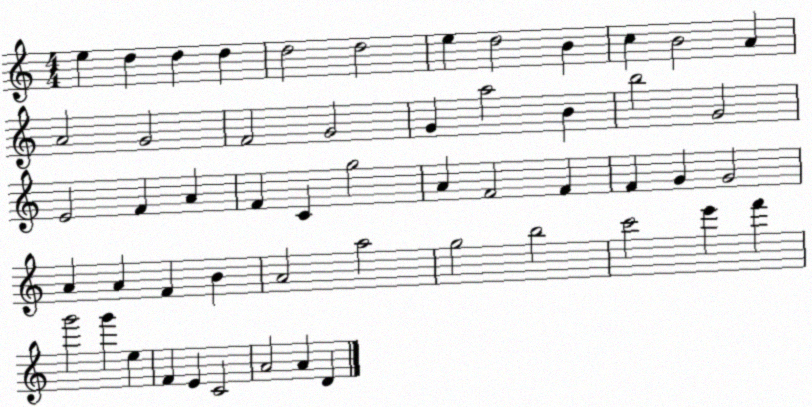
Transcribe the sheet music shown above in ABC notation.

X:1
T:
M:4/4
L:1/8
K:C
e2 d2 d2 d2 | d4 d4 | e2 d4 B2 | c2 B4 A2 |
A4 G4 | F4 G4 | G2 a4 B2 | b4 G4 |
E4 F2 A2 | F2 C2 g4 | A2 F4 F2 | F2 G2 G4 |
A2 A2 F2 B2 | A4 a4 | g4 b4 | c'4 e'2 f'2 |
g'4 g'2 e2 | F2 E2 C4 | A4 A2 D2 |]